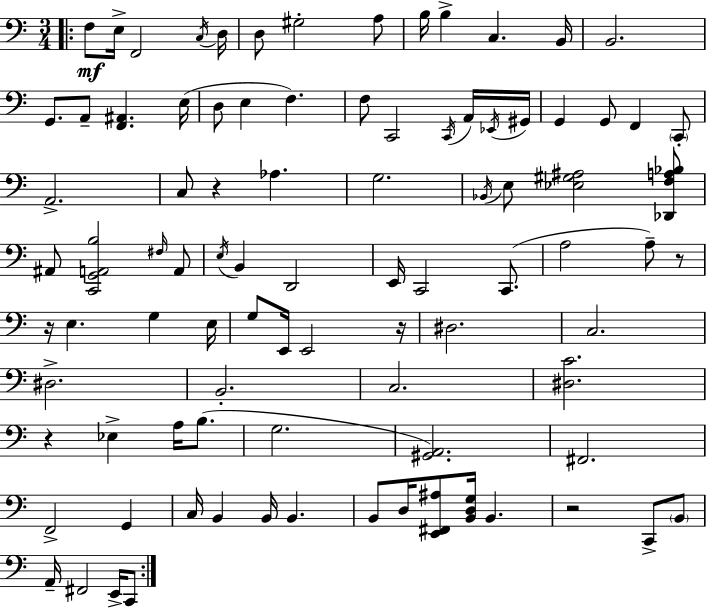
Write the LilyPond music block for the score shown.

{
  \clef bass
  \numericTimeSignature
  \time 3/4
  \key a \minor
  \repeat volta 2 { \bar ".|:" f8\mf e16-> f,2 \acciaccatura { c16 } d16 | d8 gis2-. a8 | b16 b4-> c4. b,16 | b,2. | \break g,8. a,8-- <f, ais,>4. e16( | d8 e4 f4.) | f8 c,2 \acciaccatura { c,16 } a,16 \acciaccatura { ees,16 } gis,16 | g,4 g,8 f,4 \parenthesize c,8-. | \break a,2.-> | c8 r4 aes4. | g2. | \acciaccatura { bes,16 } e8 <ees gis ais>2 <des, f a bes>8 | \break ais,8 <c, g, a, b>2 \grace { fis16 } a,8 | \acciaccatura { e16 } b,4 d,2 | e,16 c,2 c,8.( | a2 a8--) r8 | \break r16 e4. g4 e16 | g8 e,16 e,2 r16 | dis2. | c2. | \break dis2.-> | b,2.-. | c2. | <dis c'>2. | \break r4 ees4-> a16 b8.( | g2. | <gis, a,>2.) | fis,2. | \break f,2-> g,4 | c16 b,4 b,16 b,4. | b,8 d16 <e, fis, ais>8 <b, d g>16 b,4. | r2 c,8-> \parenthesize b,8 | \break a,16-- fis,2 e,16-> c,8 | }
}